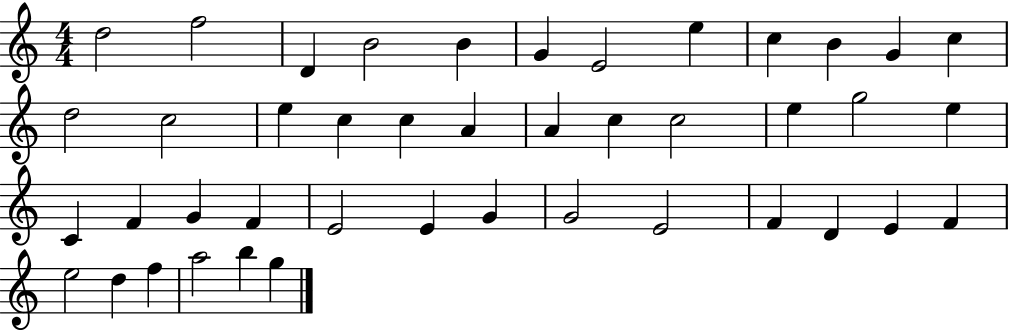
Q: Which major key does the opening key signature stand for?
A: C major